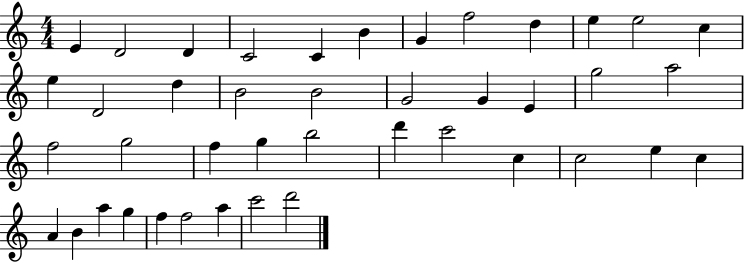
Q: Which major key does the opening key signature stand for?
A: C major